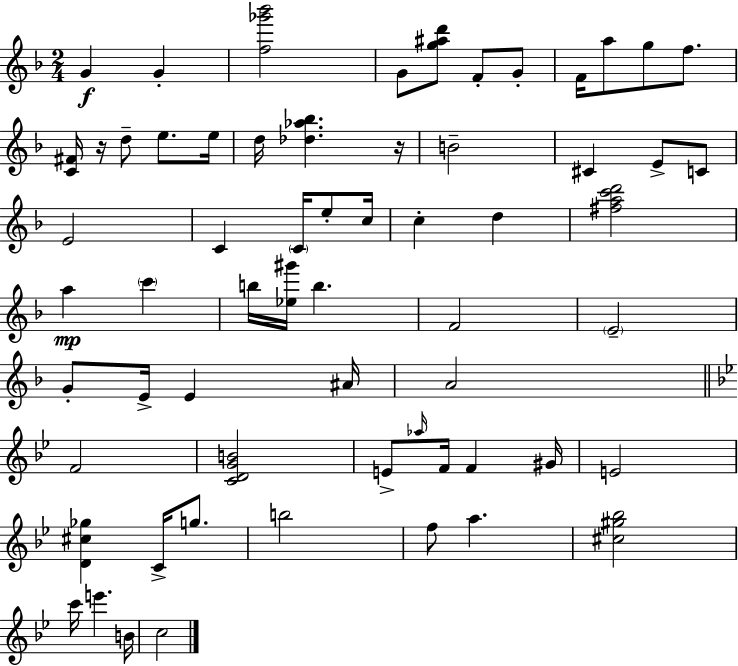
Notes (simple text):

G4/q G4/q [F5,Gb6,Bb6]/h G4/e [G5,A#5,D6]/e F4/e G4/e F4/s A5/e G5/e F5/e. [C4,F#4]/s R/s D5/e E5/e. E5/s D5/s [Db5,Ab5,Bb5]/q. R/s B4/h C#4/q E4/e C4/e E4/h C4/q C4/s E5/e C5/s C5/q D5/q [F#5,A5,C6,D6]/h A5/q C6/q B5/s [Eb5,G#6]/s B5/q. F4/h E4/h G4/e E4/s E4/q A#4/s A4/h F4/h [C4,D4,G4,B4]/h E4/e {Ab5/s} F4/s F4/q G#4/s E4/h [D4,C#5,Gb5]/q C4/s G5/e. B5/h F5/e A5/q. [C#5,G#5,Bb5]/h C6/s E6/q. B4/s C5/h